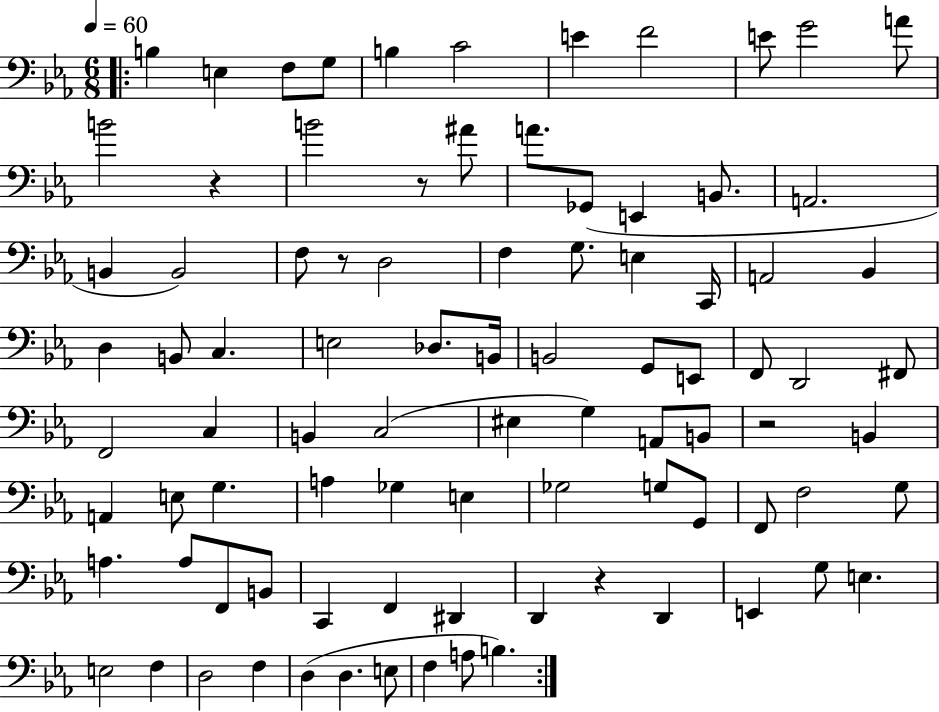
{
  \clef bass
  \numericTimeSignature
  \time 6/8
  \key ees \major
  \tempo 4 = 60
  \repeat volta 2 { \bar ".|:" b4 e4 f8 g8 | b4 c'2 | e'4 f'2 | e'8 g'2 a'8 | \break b'2 r4 | b'2 r8 ais'8 | a'8. ges,8( e,4 b,8. | a,2. | \break b,4 b,2) | f8 r8 d2 | f4 g8. e4 c,16 | a,2 bes,4 | \break d4 b,8 c4. | e2 des8. b,16 | b,2 g,8 e,8 | f,8 d,2 fis,8 | \break f,2 c4 | b,4 c2( | eis4 g4) a,8 b,8 | r2 b,4 | \break a,4 e8 g4. | a4 ges4 e4 | ges2 g8 g,8 | f,8 f2 g8 | \break a4. a8 f,8 b,8 | c,4 f,4 dis,4 | d,4 r4 d,4 | e,4 g8 e4. | \break e2 f4 | d2 f4 | d4( d4. e8 | f4 a8 b4.) | \break }
}